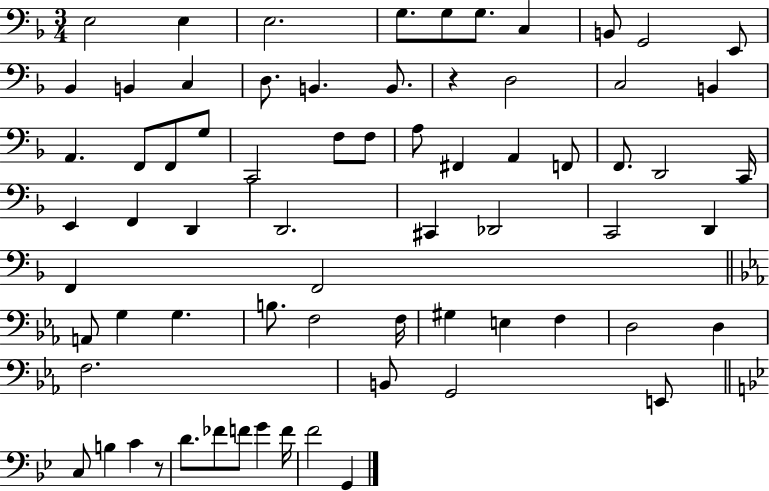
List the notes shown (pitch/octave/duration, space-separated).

E3/h E3/q E3/h. G3/e. G3/e G3/e. C3/q B2/e G2/h E2/e Bb2/q B2/q C3/q D3/e. B2/q. B2/e. R/q D3/h C3/h B2/q A2/q. F2/e F2/e G3/e C2/h F3/e F3/e A3/e F#2/q A2/q F2/e F2/e. D2/h C2/s E2/q F2/q D2/q D2/h. C#2/q Db2/h C2/h D2/q F2/q F2/h A2/e G3/q G3/q. B3/e. F3/h F3/s G#3/q E3/q F3/q D3/h D3/q F3/h. B2/e G2/h E2/e C3/e B3/q C4/q R/e D4/e. Fb4/e F4/e G4/q F4/s F4/h G2/q